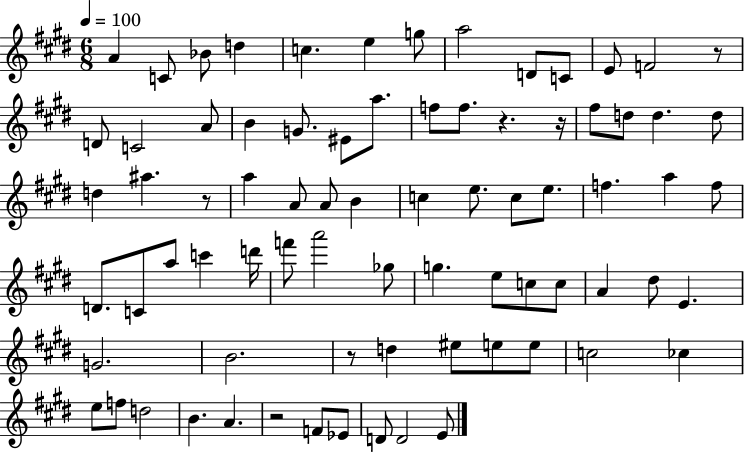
{
  \clef treble
  \numericTimeSignature
  \time 6/8
  \key e \major
  \tempo 4 = 100
  a'4 c'8 bes'8 d''4 | c''4. e''4 g''8 | a''2 d'8 c'8 | e'8 f'2 r8 | \break d'8 c'2 a'8 | b'4 g'8. eis'8 a''8. | f''8 f''8. r4. r16 | fis''8 d''8 d''4. d''8 | \break d''4 ais''4. r8 | a''4 a'8 a'8 b'4 | c''4 e''8. c''8 e''8. | f''4. a''4 f''8 | \break d'8. c'8 a''8 c'''4 d'''16 | f'''8 a'''2 ges''8 | g''4. e''8 c''8 c''8 | a'4 dis''8 e'4. | \break g'2. | b'2. | r8 d''4 eis''8 e''8 e''8 | c''2 ces''4 | \break e''8 f''8 d''2 | b'4. a'4. | r2 f'8 ees'8 | d'8 d'2 e'8 | \break \bar "|."
}